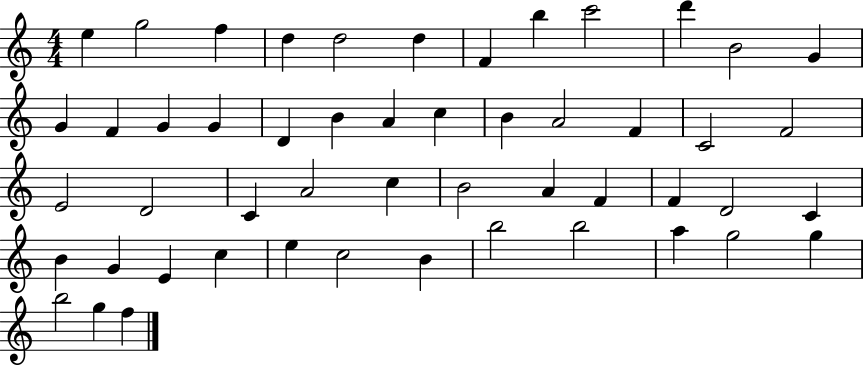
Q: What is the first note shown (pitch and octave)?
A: E5